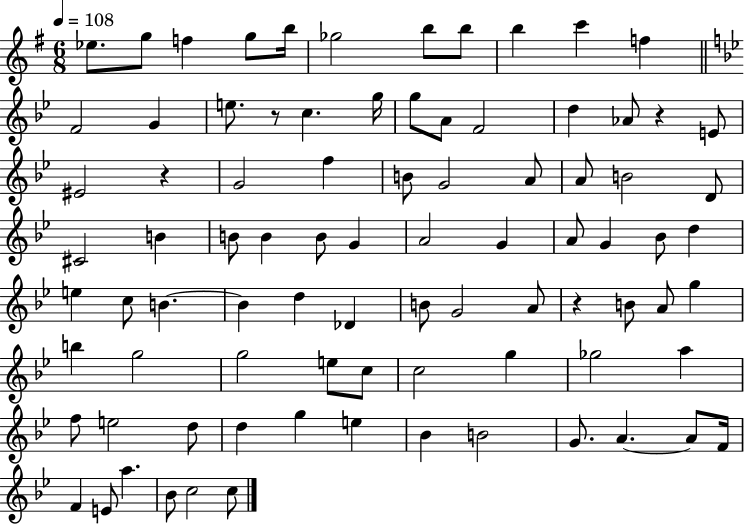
{
  \clef treble
  \numericTimeSignature
  \time 6/8
  \key g \major
  \tempo 4 = 108
  ees''8. g''8 f''4 g''8 b''16 | ges''2 b''8 b''8 | b''4 c'''4 f''4 | \bar "||" \break \key bes \major f'2 g'4 | e''8. r8 c''4. g''16 | g''8 a'8 f'2 | d''4 aes'8 r4 e'8 | \break eis'2 r4 | g'2 f''4 | b'8 g'2 a'8 | a'8 b'2 d'8 | \break cis'2 b'4 | b'8 b'4 b'8 g'4 | a'2 g'4 | a'8 g'4 bes'8 d''4 | \break e''4 c''8 b'4.~ | b'4 d''4 des'4 | b'8 g'2 a'8 | r4 b'8 a'8 g''4 | \break b''4 g''2 | g''2 e''8 c''8 | c''2 g''4 | ges''2 a''4 | \break f''8 e''2 d''8 | d''4 g''4 e''4 | bes'4 b'2 | g'8. a'4.~ a'8 f'16 | \break f'4 e'8 a''4. | bes'8 c''2 c''8 | \bar "|."
}